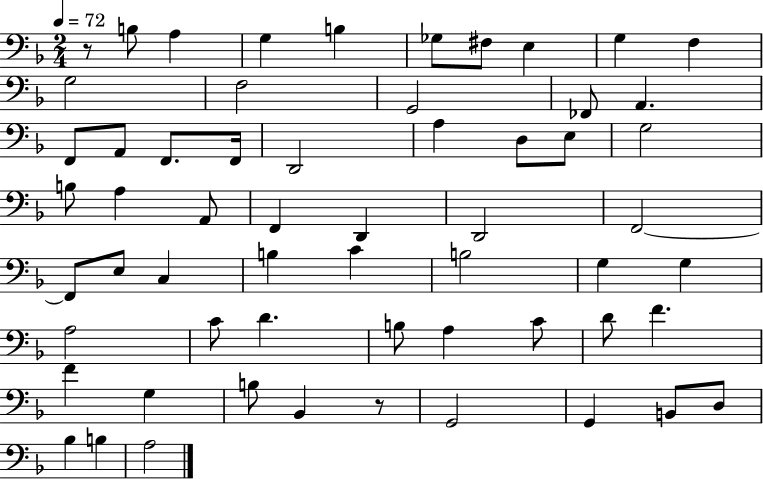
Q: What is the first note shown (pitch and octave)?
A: B3